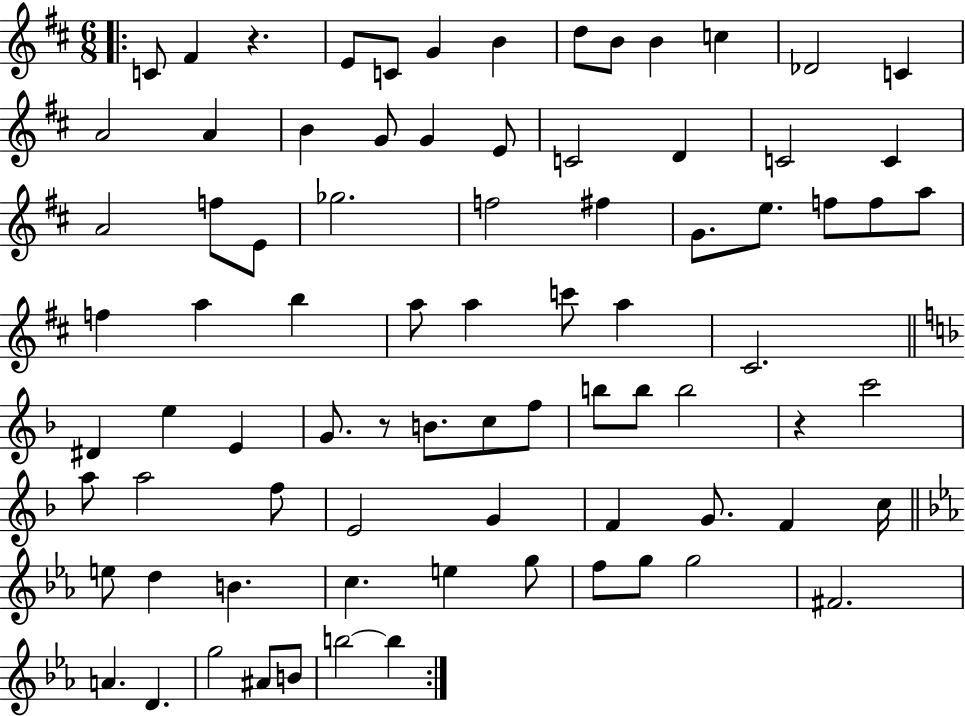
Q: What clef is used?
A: treble